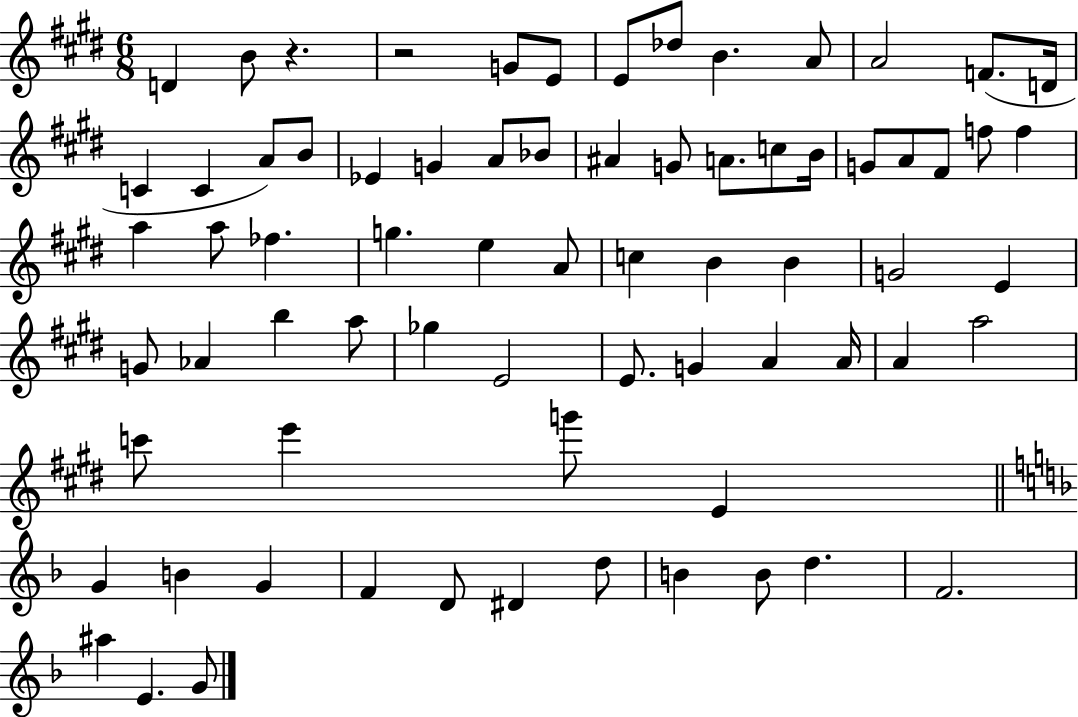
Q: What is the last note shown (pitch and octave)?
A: G4